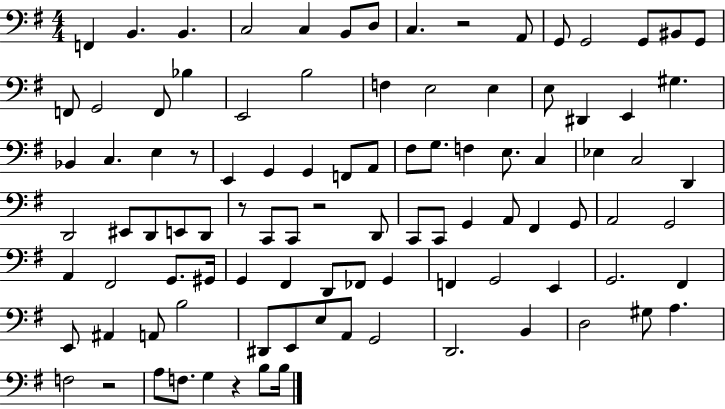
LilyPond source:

{
  \clef bass
  \numericTimeSignature
  \time 4/4
  \key g \major
  f,4 b,4. b,4. | c2 c4 b,8 d8 | c4. r2 a,8 | g,8 g,2 g,8 bis,8 g,8 | \break f,8 g,2 f,8 bes4 | e,2 b2 | f4 e2 e4 | e8 dis,4 e,4 gis4. | \break bes,4 c4. e4 r8 | e,4 g,4 g,4 f,8 a,8 | fis8 g8. f4 e8. c4 | ees4 c2 d,4 | \break d,2 eis,8 d,8 e,8 d,8 | r8 c,8 c,8 r2 d,8 | c,8 c,8 g,4 a,8 fis,4 g,8 | a,2 g,2 | \break a,4 fis,2 g,8. gis,16 | g,4 fis,4 d,8 fes,8 g,4 | f,4 g,2 e,4 | g,2. fis,4 | \break e,8 ais,4 a,8 b2 | dis,8 e,8 e8 a,8 g,2 | d,2. b,4 | d2 gis8 a4. | \break f2 r2 | a8 f8. g4 r4 b8 b16 | \bar "|."
}